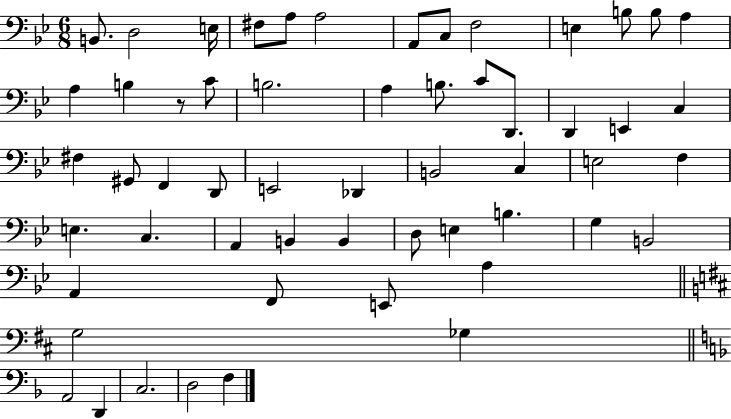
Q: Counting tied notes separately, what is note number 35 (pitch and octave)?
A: E3